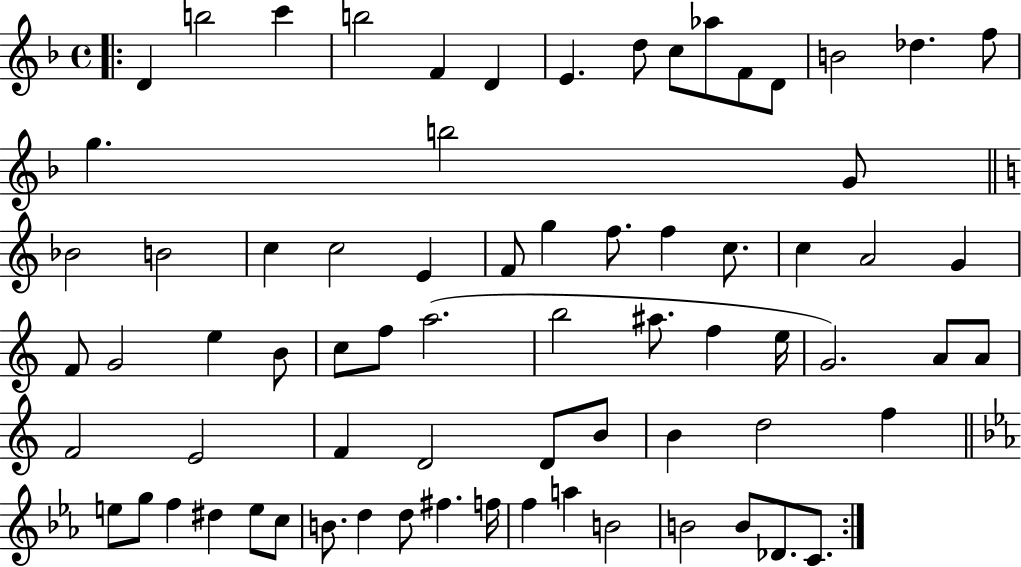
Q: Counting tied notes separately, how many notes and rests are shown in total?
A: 72